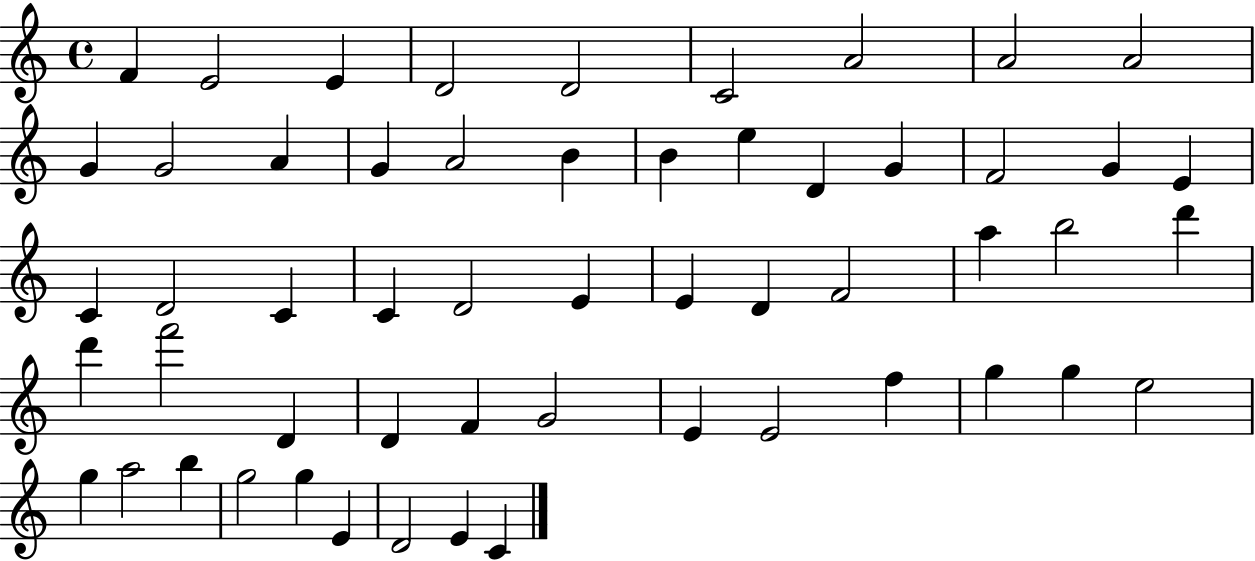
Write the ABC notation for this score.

X:1
T:
M:C
L:1/8
K:C
F2 E4 E2 | D4 D4 | C4 A4 | A4 A4 |
G2 G4 A2 | G2 A4 B2 | B2 e2 D2 G2 | F4 G2 E2 |
C2 D4 C2 | C2 D4 E2 | E2 D2 F4 | a2 b4 d'2 |
d'2 f'4 D2 | D2 F2 G4 | E2 E4 f2 | g2 g2 e4 |
g2 a4 b2 | g4 g2 E2 | D4 E2 C2 |]